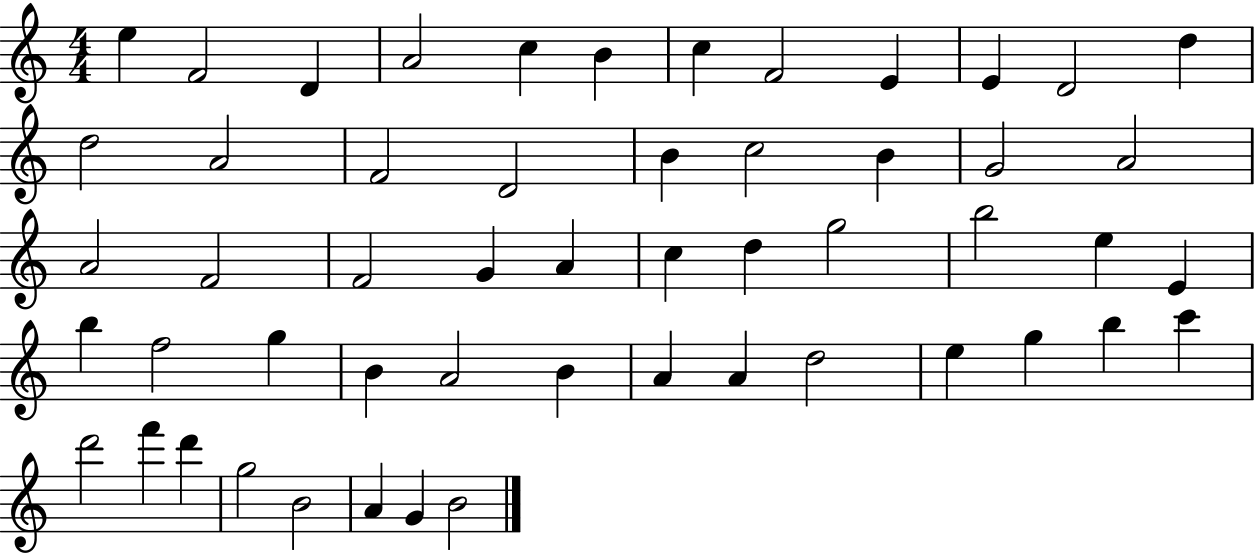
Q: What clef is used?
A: treble